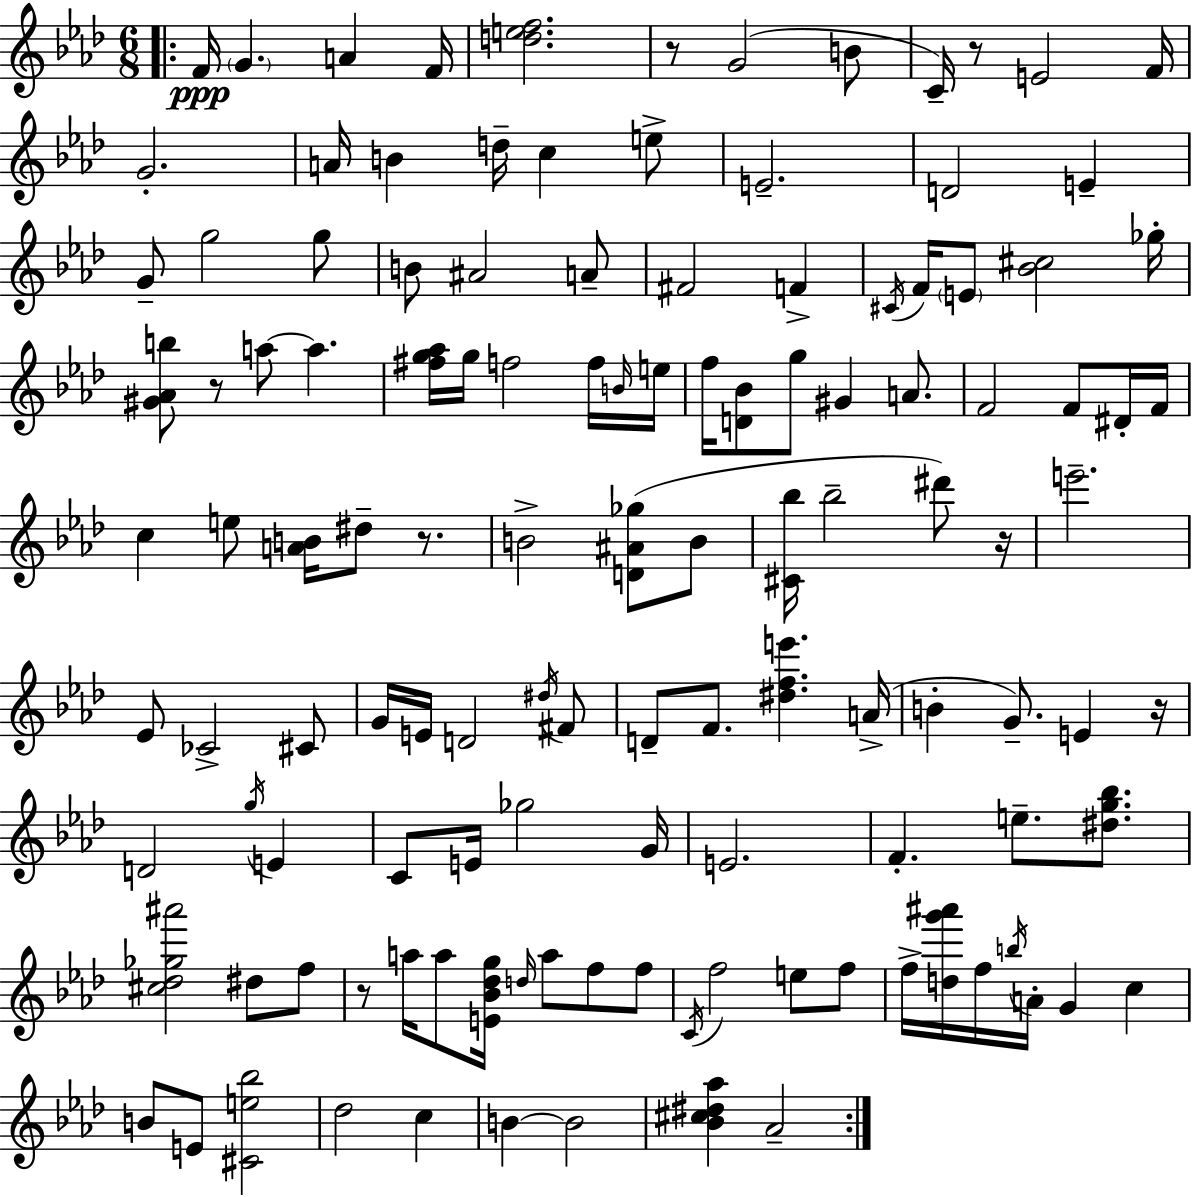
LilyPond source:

{
  \clef treble
  \numericTimeSignature
  \time 6/8
  \key aes \major
  \repeat volta 2 { \bar ".|:" f'16\ppp \parenthesize g'4. a'4 f'16 | <d'' e'' f''>2. | r8 g'2( b'8 | c'16--) r8 e'2 f'16 | \break g'2.-. | a'16 b'4 d''16-- c''4 e''8-> | e'2.-- | d'2 e'4-- | \break g'8-- g''2 g''8 | b'8 ais'2 a'8-- | fis'2 f'4-> | \acciaccatura { cis'16 } f'16 \parenthesize e'8 <bes' cis''>2 ges''16-. | \break <gis' aes' b''>8 r8 a''8~ a''4. | <fis'' g'' aes''>16 g''16 f''2 f''16 \grace { b'16 } e''16 | f''16 <d' bes'>8 g''8 gis'4 a'8. | f'2 f'8 dis'16-. f'16 | \break c''4 e''8 <a' b'>16 dis''8-- r8. | b'2-> <d' ais' ges''>8( b'8 | <cis' bes''>16 bes''2-- dis'''8) r16 | e'''2.-- | \break ees'8 ces'2-> cis'8 | g'16 e'16 d'2 \acciaccatura { dis''16 } fis'8 | d'8-- f'8. <dis'' f'' e'''>4. a'16->( | b'4-. g'8.--) e'4 r16 | \break d'2 \acciaccatura { g''16 } e'4 | c'8 e'16 ges''2 g'16 | e'2. | f'4.-. e''8.-- <dis'' g'' bes''>8. | \break <cis'' des'' ges'' ais'''>2 dis''8 f''8 | r8 a''16 a''8 <e' bes' des'' g''>16 \grace { d''16 } a''8 f''8 f''8 | \acciaccatura { c'16 } f''2 e''8 f''8 | f''16-> <d'' g''' ais'''>16 f''16 \acciaccatura { b''16 } a'16-. g'4 c''4 | \break b'8 e'8 <cis' e'' bes''>2 | des''2 c''4 | b'4~ b'2 | <bes' cis'' dis'' aes''>4 aes'2-- | \break }
}